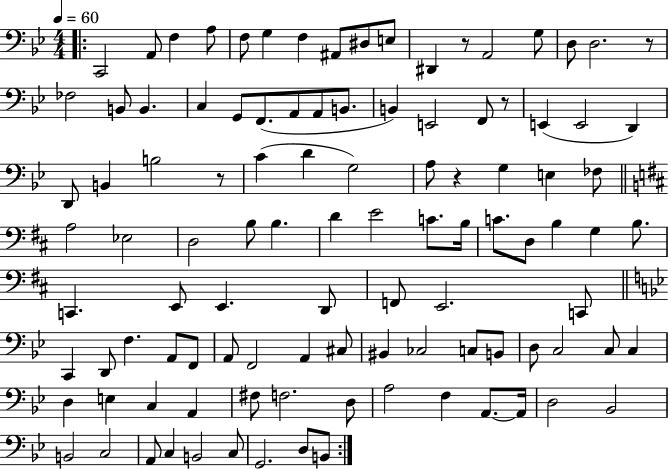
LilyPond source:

{
  \clef bass
  \numericTimeSignature
  \time 4/4
  \key bes \major
  \tempo 4 = 60
  \repeat volta 2 { \bar ".|:" c,2 a,8 f4 a8 | f8 g4 f4 ais,8 dis8 e8 | dis,4 r8 a,2 g8 | d8 d2. r8 | \break fes2 b,8 b,4. | c4 g,8 f,8.( a,8 a,8 b,8. | b,4) e,2 f,8 r8 | e,4( e,2 d,4) | \break d,8 b,4 b2 r8 | c'4( d'4 g2) | a8 r4 g4 e4 fes8 | \bar "||" \break \key b \minor a2 ees2 | d2 b8 b4. | d'4 e'2 c'8. b16 | c'8. d8 b4 g4 b8. | \break c,4. e,8 e,4. d,8 | f,8 e,2. c,8 | \bar "||" \break \key bes \major c,4 d,8 f4. a,8 f,8 | a,8 f,2 a,4 cis8 | bis,4 ces2 c8 b,8 | d8 c2 c8 c4 | \break d4 e4 c4 a,4 | fis8 f2. d8 | a2 f4 a,8.~ a,16 | d2 bes,2 | \break b,2 c2 | a,8 c4 b,2 c8 | g,2. d8 b,8 | }
}